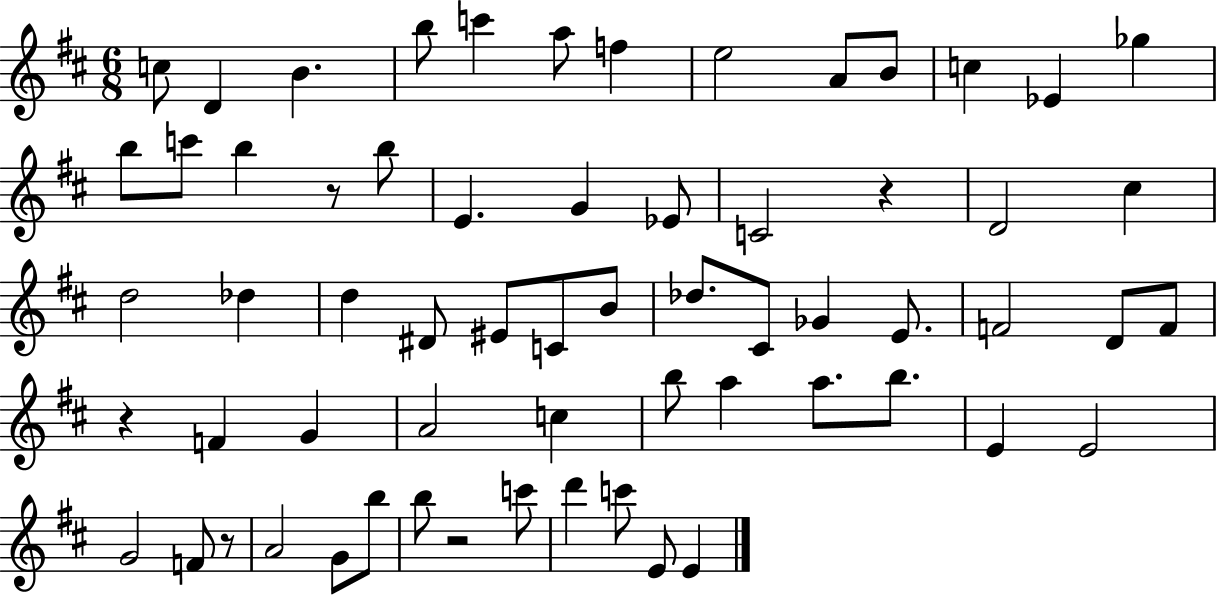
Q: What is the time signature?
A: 6/8